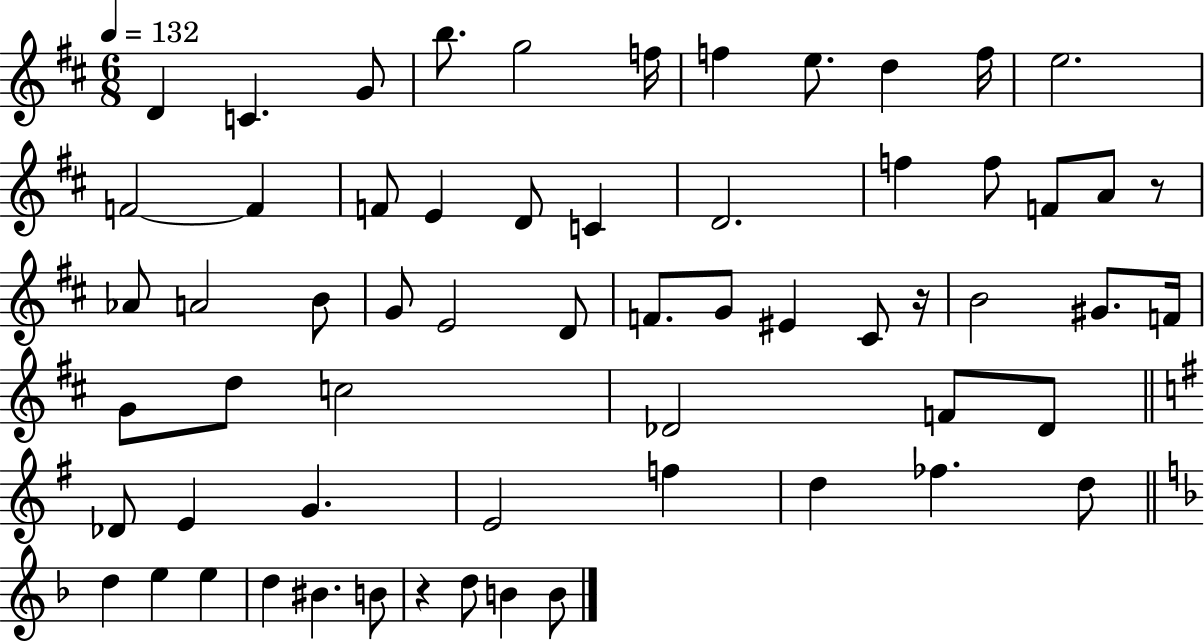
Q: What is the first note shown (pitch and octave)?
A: D4